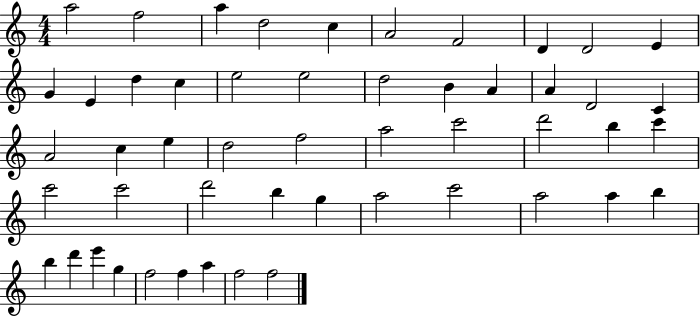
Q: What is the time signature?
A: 4/4